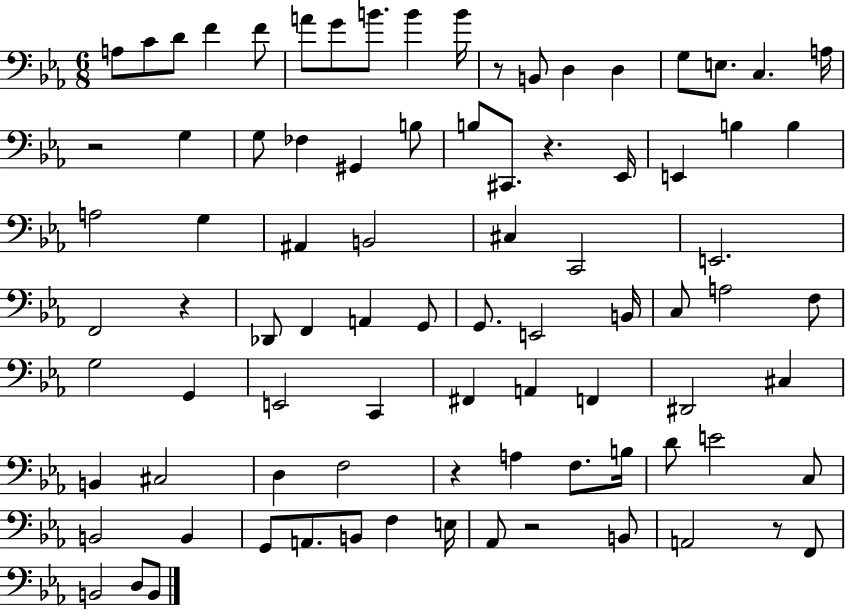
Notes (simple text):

A3/e C4/e D4/e F4/q F4/e A4/e G4/e B4/e. B4/q B4/s R/e B2/e D3/q D3/q G3/e E3/e. C3/q. A3/s R/h G3/q G3/e Fb3/q G#2/q B3/e B3/e C#2/e. R/q. Eb2/s E2/q B3/q B3/q A3/h G3/q A#2/q B2/h C#3/q C2/h E2/h. F2/h R/q Db2/e F2/q A2/q G2/e G2/e. E2/h B2/s C3/e A3/h F3/e G3/h G2/q E2/h C2/q F#2/q A2/q F2/q D#2/h C#3/q B2/q C#3/h D3/q F3/h R/q A3/q F3/e. B3/s D4/e E4/h C3/e B2/h B2/q G2/e A2/e. B2/e F3/q E3/s Ab2/e R/h B2/e A2/h R/e F2/e B2/h D3/e B2/e